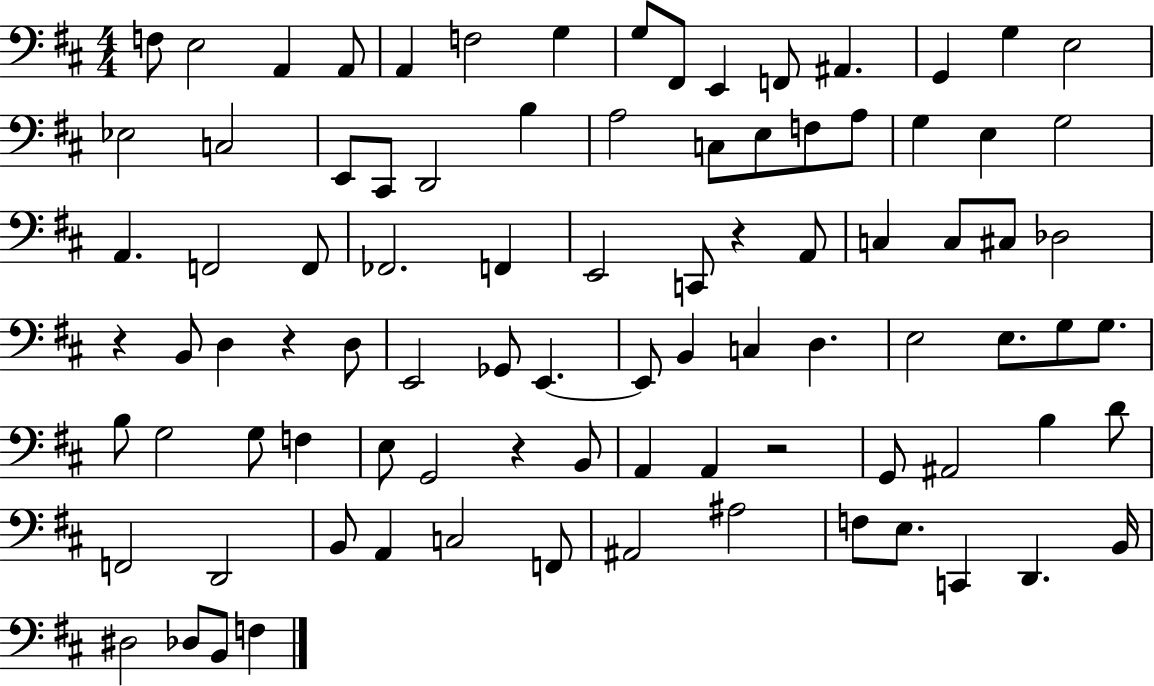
F3/e E3/h A2/q A2/e A2/q F3/h G3/q G3/e F#2/e E2/q F2/e A#2/q. G2/q G3/q E3/h Eb3/h C3/h E2/e C#2/e D2/h B3/q A3/h C3/e E3/e F3/e A3/e G3/q E3/q G3/h A2/q. F2/h F2/e Fb2/h. F2/q E2/h C2/e R/q A2/e C3/q C3/e C#3/e Db3/h R/q B2/e D3/q R/q D3/e E2/h Gb2/e E2/q. E2/e B2/q C3/q D3/q. E3/h E3/e. G3/e G3/e. B3/e G3/h G3/e F3/q E3/e G2/h R/q B2/e A2/q A2/q R/h G2/e A#2/h B3/q D4/e F2/h D2/h B2/e A2/q C3/h F2/e A#2/h A#3/h F3/e E3/e. C2/q D2/q. B2/s D#3/h Db3/e B2/e F3/q